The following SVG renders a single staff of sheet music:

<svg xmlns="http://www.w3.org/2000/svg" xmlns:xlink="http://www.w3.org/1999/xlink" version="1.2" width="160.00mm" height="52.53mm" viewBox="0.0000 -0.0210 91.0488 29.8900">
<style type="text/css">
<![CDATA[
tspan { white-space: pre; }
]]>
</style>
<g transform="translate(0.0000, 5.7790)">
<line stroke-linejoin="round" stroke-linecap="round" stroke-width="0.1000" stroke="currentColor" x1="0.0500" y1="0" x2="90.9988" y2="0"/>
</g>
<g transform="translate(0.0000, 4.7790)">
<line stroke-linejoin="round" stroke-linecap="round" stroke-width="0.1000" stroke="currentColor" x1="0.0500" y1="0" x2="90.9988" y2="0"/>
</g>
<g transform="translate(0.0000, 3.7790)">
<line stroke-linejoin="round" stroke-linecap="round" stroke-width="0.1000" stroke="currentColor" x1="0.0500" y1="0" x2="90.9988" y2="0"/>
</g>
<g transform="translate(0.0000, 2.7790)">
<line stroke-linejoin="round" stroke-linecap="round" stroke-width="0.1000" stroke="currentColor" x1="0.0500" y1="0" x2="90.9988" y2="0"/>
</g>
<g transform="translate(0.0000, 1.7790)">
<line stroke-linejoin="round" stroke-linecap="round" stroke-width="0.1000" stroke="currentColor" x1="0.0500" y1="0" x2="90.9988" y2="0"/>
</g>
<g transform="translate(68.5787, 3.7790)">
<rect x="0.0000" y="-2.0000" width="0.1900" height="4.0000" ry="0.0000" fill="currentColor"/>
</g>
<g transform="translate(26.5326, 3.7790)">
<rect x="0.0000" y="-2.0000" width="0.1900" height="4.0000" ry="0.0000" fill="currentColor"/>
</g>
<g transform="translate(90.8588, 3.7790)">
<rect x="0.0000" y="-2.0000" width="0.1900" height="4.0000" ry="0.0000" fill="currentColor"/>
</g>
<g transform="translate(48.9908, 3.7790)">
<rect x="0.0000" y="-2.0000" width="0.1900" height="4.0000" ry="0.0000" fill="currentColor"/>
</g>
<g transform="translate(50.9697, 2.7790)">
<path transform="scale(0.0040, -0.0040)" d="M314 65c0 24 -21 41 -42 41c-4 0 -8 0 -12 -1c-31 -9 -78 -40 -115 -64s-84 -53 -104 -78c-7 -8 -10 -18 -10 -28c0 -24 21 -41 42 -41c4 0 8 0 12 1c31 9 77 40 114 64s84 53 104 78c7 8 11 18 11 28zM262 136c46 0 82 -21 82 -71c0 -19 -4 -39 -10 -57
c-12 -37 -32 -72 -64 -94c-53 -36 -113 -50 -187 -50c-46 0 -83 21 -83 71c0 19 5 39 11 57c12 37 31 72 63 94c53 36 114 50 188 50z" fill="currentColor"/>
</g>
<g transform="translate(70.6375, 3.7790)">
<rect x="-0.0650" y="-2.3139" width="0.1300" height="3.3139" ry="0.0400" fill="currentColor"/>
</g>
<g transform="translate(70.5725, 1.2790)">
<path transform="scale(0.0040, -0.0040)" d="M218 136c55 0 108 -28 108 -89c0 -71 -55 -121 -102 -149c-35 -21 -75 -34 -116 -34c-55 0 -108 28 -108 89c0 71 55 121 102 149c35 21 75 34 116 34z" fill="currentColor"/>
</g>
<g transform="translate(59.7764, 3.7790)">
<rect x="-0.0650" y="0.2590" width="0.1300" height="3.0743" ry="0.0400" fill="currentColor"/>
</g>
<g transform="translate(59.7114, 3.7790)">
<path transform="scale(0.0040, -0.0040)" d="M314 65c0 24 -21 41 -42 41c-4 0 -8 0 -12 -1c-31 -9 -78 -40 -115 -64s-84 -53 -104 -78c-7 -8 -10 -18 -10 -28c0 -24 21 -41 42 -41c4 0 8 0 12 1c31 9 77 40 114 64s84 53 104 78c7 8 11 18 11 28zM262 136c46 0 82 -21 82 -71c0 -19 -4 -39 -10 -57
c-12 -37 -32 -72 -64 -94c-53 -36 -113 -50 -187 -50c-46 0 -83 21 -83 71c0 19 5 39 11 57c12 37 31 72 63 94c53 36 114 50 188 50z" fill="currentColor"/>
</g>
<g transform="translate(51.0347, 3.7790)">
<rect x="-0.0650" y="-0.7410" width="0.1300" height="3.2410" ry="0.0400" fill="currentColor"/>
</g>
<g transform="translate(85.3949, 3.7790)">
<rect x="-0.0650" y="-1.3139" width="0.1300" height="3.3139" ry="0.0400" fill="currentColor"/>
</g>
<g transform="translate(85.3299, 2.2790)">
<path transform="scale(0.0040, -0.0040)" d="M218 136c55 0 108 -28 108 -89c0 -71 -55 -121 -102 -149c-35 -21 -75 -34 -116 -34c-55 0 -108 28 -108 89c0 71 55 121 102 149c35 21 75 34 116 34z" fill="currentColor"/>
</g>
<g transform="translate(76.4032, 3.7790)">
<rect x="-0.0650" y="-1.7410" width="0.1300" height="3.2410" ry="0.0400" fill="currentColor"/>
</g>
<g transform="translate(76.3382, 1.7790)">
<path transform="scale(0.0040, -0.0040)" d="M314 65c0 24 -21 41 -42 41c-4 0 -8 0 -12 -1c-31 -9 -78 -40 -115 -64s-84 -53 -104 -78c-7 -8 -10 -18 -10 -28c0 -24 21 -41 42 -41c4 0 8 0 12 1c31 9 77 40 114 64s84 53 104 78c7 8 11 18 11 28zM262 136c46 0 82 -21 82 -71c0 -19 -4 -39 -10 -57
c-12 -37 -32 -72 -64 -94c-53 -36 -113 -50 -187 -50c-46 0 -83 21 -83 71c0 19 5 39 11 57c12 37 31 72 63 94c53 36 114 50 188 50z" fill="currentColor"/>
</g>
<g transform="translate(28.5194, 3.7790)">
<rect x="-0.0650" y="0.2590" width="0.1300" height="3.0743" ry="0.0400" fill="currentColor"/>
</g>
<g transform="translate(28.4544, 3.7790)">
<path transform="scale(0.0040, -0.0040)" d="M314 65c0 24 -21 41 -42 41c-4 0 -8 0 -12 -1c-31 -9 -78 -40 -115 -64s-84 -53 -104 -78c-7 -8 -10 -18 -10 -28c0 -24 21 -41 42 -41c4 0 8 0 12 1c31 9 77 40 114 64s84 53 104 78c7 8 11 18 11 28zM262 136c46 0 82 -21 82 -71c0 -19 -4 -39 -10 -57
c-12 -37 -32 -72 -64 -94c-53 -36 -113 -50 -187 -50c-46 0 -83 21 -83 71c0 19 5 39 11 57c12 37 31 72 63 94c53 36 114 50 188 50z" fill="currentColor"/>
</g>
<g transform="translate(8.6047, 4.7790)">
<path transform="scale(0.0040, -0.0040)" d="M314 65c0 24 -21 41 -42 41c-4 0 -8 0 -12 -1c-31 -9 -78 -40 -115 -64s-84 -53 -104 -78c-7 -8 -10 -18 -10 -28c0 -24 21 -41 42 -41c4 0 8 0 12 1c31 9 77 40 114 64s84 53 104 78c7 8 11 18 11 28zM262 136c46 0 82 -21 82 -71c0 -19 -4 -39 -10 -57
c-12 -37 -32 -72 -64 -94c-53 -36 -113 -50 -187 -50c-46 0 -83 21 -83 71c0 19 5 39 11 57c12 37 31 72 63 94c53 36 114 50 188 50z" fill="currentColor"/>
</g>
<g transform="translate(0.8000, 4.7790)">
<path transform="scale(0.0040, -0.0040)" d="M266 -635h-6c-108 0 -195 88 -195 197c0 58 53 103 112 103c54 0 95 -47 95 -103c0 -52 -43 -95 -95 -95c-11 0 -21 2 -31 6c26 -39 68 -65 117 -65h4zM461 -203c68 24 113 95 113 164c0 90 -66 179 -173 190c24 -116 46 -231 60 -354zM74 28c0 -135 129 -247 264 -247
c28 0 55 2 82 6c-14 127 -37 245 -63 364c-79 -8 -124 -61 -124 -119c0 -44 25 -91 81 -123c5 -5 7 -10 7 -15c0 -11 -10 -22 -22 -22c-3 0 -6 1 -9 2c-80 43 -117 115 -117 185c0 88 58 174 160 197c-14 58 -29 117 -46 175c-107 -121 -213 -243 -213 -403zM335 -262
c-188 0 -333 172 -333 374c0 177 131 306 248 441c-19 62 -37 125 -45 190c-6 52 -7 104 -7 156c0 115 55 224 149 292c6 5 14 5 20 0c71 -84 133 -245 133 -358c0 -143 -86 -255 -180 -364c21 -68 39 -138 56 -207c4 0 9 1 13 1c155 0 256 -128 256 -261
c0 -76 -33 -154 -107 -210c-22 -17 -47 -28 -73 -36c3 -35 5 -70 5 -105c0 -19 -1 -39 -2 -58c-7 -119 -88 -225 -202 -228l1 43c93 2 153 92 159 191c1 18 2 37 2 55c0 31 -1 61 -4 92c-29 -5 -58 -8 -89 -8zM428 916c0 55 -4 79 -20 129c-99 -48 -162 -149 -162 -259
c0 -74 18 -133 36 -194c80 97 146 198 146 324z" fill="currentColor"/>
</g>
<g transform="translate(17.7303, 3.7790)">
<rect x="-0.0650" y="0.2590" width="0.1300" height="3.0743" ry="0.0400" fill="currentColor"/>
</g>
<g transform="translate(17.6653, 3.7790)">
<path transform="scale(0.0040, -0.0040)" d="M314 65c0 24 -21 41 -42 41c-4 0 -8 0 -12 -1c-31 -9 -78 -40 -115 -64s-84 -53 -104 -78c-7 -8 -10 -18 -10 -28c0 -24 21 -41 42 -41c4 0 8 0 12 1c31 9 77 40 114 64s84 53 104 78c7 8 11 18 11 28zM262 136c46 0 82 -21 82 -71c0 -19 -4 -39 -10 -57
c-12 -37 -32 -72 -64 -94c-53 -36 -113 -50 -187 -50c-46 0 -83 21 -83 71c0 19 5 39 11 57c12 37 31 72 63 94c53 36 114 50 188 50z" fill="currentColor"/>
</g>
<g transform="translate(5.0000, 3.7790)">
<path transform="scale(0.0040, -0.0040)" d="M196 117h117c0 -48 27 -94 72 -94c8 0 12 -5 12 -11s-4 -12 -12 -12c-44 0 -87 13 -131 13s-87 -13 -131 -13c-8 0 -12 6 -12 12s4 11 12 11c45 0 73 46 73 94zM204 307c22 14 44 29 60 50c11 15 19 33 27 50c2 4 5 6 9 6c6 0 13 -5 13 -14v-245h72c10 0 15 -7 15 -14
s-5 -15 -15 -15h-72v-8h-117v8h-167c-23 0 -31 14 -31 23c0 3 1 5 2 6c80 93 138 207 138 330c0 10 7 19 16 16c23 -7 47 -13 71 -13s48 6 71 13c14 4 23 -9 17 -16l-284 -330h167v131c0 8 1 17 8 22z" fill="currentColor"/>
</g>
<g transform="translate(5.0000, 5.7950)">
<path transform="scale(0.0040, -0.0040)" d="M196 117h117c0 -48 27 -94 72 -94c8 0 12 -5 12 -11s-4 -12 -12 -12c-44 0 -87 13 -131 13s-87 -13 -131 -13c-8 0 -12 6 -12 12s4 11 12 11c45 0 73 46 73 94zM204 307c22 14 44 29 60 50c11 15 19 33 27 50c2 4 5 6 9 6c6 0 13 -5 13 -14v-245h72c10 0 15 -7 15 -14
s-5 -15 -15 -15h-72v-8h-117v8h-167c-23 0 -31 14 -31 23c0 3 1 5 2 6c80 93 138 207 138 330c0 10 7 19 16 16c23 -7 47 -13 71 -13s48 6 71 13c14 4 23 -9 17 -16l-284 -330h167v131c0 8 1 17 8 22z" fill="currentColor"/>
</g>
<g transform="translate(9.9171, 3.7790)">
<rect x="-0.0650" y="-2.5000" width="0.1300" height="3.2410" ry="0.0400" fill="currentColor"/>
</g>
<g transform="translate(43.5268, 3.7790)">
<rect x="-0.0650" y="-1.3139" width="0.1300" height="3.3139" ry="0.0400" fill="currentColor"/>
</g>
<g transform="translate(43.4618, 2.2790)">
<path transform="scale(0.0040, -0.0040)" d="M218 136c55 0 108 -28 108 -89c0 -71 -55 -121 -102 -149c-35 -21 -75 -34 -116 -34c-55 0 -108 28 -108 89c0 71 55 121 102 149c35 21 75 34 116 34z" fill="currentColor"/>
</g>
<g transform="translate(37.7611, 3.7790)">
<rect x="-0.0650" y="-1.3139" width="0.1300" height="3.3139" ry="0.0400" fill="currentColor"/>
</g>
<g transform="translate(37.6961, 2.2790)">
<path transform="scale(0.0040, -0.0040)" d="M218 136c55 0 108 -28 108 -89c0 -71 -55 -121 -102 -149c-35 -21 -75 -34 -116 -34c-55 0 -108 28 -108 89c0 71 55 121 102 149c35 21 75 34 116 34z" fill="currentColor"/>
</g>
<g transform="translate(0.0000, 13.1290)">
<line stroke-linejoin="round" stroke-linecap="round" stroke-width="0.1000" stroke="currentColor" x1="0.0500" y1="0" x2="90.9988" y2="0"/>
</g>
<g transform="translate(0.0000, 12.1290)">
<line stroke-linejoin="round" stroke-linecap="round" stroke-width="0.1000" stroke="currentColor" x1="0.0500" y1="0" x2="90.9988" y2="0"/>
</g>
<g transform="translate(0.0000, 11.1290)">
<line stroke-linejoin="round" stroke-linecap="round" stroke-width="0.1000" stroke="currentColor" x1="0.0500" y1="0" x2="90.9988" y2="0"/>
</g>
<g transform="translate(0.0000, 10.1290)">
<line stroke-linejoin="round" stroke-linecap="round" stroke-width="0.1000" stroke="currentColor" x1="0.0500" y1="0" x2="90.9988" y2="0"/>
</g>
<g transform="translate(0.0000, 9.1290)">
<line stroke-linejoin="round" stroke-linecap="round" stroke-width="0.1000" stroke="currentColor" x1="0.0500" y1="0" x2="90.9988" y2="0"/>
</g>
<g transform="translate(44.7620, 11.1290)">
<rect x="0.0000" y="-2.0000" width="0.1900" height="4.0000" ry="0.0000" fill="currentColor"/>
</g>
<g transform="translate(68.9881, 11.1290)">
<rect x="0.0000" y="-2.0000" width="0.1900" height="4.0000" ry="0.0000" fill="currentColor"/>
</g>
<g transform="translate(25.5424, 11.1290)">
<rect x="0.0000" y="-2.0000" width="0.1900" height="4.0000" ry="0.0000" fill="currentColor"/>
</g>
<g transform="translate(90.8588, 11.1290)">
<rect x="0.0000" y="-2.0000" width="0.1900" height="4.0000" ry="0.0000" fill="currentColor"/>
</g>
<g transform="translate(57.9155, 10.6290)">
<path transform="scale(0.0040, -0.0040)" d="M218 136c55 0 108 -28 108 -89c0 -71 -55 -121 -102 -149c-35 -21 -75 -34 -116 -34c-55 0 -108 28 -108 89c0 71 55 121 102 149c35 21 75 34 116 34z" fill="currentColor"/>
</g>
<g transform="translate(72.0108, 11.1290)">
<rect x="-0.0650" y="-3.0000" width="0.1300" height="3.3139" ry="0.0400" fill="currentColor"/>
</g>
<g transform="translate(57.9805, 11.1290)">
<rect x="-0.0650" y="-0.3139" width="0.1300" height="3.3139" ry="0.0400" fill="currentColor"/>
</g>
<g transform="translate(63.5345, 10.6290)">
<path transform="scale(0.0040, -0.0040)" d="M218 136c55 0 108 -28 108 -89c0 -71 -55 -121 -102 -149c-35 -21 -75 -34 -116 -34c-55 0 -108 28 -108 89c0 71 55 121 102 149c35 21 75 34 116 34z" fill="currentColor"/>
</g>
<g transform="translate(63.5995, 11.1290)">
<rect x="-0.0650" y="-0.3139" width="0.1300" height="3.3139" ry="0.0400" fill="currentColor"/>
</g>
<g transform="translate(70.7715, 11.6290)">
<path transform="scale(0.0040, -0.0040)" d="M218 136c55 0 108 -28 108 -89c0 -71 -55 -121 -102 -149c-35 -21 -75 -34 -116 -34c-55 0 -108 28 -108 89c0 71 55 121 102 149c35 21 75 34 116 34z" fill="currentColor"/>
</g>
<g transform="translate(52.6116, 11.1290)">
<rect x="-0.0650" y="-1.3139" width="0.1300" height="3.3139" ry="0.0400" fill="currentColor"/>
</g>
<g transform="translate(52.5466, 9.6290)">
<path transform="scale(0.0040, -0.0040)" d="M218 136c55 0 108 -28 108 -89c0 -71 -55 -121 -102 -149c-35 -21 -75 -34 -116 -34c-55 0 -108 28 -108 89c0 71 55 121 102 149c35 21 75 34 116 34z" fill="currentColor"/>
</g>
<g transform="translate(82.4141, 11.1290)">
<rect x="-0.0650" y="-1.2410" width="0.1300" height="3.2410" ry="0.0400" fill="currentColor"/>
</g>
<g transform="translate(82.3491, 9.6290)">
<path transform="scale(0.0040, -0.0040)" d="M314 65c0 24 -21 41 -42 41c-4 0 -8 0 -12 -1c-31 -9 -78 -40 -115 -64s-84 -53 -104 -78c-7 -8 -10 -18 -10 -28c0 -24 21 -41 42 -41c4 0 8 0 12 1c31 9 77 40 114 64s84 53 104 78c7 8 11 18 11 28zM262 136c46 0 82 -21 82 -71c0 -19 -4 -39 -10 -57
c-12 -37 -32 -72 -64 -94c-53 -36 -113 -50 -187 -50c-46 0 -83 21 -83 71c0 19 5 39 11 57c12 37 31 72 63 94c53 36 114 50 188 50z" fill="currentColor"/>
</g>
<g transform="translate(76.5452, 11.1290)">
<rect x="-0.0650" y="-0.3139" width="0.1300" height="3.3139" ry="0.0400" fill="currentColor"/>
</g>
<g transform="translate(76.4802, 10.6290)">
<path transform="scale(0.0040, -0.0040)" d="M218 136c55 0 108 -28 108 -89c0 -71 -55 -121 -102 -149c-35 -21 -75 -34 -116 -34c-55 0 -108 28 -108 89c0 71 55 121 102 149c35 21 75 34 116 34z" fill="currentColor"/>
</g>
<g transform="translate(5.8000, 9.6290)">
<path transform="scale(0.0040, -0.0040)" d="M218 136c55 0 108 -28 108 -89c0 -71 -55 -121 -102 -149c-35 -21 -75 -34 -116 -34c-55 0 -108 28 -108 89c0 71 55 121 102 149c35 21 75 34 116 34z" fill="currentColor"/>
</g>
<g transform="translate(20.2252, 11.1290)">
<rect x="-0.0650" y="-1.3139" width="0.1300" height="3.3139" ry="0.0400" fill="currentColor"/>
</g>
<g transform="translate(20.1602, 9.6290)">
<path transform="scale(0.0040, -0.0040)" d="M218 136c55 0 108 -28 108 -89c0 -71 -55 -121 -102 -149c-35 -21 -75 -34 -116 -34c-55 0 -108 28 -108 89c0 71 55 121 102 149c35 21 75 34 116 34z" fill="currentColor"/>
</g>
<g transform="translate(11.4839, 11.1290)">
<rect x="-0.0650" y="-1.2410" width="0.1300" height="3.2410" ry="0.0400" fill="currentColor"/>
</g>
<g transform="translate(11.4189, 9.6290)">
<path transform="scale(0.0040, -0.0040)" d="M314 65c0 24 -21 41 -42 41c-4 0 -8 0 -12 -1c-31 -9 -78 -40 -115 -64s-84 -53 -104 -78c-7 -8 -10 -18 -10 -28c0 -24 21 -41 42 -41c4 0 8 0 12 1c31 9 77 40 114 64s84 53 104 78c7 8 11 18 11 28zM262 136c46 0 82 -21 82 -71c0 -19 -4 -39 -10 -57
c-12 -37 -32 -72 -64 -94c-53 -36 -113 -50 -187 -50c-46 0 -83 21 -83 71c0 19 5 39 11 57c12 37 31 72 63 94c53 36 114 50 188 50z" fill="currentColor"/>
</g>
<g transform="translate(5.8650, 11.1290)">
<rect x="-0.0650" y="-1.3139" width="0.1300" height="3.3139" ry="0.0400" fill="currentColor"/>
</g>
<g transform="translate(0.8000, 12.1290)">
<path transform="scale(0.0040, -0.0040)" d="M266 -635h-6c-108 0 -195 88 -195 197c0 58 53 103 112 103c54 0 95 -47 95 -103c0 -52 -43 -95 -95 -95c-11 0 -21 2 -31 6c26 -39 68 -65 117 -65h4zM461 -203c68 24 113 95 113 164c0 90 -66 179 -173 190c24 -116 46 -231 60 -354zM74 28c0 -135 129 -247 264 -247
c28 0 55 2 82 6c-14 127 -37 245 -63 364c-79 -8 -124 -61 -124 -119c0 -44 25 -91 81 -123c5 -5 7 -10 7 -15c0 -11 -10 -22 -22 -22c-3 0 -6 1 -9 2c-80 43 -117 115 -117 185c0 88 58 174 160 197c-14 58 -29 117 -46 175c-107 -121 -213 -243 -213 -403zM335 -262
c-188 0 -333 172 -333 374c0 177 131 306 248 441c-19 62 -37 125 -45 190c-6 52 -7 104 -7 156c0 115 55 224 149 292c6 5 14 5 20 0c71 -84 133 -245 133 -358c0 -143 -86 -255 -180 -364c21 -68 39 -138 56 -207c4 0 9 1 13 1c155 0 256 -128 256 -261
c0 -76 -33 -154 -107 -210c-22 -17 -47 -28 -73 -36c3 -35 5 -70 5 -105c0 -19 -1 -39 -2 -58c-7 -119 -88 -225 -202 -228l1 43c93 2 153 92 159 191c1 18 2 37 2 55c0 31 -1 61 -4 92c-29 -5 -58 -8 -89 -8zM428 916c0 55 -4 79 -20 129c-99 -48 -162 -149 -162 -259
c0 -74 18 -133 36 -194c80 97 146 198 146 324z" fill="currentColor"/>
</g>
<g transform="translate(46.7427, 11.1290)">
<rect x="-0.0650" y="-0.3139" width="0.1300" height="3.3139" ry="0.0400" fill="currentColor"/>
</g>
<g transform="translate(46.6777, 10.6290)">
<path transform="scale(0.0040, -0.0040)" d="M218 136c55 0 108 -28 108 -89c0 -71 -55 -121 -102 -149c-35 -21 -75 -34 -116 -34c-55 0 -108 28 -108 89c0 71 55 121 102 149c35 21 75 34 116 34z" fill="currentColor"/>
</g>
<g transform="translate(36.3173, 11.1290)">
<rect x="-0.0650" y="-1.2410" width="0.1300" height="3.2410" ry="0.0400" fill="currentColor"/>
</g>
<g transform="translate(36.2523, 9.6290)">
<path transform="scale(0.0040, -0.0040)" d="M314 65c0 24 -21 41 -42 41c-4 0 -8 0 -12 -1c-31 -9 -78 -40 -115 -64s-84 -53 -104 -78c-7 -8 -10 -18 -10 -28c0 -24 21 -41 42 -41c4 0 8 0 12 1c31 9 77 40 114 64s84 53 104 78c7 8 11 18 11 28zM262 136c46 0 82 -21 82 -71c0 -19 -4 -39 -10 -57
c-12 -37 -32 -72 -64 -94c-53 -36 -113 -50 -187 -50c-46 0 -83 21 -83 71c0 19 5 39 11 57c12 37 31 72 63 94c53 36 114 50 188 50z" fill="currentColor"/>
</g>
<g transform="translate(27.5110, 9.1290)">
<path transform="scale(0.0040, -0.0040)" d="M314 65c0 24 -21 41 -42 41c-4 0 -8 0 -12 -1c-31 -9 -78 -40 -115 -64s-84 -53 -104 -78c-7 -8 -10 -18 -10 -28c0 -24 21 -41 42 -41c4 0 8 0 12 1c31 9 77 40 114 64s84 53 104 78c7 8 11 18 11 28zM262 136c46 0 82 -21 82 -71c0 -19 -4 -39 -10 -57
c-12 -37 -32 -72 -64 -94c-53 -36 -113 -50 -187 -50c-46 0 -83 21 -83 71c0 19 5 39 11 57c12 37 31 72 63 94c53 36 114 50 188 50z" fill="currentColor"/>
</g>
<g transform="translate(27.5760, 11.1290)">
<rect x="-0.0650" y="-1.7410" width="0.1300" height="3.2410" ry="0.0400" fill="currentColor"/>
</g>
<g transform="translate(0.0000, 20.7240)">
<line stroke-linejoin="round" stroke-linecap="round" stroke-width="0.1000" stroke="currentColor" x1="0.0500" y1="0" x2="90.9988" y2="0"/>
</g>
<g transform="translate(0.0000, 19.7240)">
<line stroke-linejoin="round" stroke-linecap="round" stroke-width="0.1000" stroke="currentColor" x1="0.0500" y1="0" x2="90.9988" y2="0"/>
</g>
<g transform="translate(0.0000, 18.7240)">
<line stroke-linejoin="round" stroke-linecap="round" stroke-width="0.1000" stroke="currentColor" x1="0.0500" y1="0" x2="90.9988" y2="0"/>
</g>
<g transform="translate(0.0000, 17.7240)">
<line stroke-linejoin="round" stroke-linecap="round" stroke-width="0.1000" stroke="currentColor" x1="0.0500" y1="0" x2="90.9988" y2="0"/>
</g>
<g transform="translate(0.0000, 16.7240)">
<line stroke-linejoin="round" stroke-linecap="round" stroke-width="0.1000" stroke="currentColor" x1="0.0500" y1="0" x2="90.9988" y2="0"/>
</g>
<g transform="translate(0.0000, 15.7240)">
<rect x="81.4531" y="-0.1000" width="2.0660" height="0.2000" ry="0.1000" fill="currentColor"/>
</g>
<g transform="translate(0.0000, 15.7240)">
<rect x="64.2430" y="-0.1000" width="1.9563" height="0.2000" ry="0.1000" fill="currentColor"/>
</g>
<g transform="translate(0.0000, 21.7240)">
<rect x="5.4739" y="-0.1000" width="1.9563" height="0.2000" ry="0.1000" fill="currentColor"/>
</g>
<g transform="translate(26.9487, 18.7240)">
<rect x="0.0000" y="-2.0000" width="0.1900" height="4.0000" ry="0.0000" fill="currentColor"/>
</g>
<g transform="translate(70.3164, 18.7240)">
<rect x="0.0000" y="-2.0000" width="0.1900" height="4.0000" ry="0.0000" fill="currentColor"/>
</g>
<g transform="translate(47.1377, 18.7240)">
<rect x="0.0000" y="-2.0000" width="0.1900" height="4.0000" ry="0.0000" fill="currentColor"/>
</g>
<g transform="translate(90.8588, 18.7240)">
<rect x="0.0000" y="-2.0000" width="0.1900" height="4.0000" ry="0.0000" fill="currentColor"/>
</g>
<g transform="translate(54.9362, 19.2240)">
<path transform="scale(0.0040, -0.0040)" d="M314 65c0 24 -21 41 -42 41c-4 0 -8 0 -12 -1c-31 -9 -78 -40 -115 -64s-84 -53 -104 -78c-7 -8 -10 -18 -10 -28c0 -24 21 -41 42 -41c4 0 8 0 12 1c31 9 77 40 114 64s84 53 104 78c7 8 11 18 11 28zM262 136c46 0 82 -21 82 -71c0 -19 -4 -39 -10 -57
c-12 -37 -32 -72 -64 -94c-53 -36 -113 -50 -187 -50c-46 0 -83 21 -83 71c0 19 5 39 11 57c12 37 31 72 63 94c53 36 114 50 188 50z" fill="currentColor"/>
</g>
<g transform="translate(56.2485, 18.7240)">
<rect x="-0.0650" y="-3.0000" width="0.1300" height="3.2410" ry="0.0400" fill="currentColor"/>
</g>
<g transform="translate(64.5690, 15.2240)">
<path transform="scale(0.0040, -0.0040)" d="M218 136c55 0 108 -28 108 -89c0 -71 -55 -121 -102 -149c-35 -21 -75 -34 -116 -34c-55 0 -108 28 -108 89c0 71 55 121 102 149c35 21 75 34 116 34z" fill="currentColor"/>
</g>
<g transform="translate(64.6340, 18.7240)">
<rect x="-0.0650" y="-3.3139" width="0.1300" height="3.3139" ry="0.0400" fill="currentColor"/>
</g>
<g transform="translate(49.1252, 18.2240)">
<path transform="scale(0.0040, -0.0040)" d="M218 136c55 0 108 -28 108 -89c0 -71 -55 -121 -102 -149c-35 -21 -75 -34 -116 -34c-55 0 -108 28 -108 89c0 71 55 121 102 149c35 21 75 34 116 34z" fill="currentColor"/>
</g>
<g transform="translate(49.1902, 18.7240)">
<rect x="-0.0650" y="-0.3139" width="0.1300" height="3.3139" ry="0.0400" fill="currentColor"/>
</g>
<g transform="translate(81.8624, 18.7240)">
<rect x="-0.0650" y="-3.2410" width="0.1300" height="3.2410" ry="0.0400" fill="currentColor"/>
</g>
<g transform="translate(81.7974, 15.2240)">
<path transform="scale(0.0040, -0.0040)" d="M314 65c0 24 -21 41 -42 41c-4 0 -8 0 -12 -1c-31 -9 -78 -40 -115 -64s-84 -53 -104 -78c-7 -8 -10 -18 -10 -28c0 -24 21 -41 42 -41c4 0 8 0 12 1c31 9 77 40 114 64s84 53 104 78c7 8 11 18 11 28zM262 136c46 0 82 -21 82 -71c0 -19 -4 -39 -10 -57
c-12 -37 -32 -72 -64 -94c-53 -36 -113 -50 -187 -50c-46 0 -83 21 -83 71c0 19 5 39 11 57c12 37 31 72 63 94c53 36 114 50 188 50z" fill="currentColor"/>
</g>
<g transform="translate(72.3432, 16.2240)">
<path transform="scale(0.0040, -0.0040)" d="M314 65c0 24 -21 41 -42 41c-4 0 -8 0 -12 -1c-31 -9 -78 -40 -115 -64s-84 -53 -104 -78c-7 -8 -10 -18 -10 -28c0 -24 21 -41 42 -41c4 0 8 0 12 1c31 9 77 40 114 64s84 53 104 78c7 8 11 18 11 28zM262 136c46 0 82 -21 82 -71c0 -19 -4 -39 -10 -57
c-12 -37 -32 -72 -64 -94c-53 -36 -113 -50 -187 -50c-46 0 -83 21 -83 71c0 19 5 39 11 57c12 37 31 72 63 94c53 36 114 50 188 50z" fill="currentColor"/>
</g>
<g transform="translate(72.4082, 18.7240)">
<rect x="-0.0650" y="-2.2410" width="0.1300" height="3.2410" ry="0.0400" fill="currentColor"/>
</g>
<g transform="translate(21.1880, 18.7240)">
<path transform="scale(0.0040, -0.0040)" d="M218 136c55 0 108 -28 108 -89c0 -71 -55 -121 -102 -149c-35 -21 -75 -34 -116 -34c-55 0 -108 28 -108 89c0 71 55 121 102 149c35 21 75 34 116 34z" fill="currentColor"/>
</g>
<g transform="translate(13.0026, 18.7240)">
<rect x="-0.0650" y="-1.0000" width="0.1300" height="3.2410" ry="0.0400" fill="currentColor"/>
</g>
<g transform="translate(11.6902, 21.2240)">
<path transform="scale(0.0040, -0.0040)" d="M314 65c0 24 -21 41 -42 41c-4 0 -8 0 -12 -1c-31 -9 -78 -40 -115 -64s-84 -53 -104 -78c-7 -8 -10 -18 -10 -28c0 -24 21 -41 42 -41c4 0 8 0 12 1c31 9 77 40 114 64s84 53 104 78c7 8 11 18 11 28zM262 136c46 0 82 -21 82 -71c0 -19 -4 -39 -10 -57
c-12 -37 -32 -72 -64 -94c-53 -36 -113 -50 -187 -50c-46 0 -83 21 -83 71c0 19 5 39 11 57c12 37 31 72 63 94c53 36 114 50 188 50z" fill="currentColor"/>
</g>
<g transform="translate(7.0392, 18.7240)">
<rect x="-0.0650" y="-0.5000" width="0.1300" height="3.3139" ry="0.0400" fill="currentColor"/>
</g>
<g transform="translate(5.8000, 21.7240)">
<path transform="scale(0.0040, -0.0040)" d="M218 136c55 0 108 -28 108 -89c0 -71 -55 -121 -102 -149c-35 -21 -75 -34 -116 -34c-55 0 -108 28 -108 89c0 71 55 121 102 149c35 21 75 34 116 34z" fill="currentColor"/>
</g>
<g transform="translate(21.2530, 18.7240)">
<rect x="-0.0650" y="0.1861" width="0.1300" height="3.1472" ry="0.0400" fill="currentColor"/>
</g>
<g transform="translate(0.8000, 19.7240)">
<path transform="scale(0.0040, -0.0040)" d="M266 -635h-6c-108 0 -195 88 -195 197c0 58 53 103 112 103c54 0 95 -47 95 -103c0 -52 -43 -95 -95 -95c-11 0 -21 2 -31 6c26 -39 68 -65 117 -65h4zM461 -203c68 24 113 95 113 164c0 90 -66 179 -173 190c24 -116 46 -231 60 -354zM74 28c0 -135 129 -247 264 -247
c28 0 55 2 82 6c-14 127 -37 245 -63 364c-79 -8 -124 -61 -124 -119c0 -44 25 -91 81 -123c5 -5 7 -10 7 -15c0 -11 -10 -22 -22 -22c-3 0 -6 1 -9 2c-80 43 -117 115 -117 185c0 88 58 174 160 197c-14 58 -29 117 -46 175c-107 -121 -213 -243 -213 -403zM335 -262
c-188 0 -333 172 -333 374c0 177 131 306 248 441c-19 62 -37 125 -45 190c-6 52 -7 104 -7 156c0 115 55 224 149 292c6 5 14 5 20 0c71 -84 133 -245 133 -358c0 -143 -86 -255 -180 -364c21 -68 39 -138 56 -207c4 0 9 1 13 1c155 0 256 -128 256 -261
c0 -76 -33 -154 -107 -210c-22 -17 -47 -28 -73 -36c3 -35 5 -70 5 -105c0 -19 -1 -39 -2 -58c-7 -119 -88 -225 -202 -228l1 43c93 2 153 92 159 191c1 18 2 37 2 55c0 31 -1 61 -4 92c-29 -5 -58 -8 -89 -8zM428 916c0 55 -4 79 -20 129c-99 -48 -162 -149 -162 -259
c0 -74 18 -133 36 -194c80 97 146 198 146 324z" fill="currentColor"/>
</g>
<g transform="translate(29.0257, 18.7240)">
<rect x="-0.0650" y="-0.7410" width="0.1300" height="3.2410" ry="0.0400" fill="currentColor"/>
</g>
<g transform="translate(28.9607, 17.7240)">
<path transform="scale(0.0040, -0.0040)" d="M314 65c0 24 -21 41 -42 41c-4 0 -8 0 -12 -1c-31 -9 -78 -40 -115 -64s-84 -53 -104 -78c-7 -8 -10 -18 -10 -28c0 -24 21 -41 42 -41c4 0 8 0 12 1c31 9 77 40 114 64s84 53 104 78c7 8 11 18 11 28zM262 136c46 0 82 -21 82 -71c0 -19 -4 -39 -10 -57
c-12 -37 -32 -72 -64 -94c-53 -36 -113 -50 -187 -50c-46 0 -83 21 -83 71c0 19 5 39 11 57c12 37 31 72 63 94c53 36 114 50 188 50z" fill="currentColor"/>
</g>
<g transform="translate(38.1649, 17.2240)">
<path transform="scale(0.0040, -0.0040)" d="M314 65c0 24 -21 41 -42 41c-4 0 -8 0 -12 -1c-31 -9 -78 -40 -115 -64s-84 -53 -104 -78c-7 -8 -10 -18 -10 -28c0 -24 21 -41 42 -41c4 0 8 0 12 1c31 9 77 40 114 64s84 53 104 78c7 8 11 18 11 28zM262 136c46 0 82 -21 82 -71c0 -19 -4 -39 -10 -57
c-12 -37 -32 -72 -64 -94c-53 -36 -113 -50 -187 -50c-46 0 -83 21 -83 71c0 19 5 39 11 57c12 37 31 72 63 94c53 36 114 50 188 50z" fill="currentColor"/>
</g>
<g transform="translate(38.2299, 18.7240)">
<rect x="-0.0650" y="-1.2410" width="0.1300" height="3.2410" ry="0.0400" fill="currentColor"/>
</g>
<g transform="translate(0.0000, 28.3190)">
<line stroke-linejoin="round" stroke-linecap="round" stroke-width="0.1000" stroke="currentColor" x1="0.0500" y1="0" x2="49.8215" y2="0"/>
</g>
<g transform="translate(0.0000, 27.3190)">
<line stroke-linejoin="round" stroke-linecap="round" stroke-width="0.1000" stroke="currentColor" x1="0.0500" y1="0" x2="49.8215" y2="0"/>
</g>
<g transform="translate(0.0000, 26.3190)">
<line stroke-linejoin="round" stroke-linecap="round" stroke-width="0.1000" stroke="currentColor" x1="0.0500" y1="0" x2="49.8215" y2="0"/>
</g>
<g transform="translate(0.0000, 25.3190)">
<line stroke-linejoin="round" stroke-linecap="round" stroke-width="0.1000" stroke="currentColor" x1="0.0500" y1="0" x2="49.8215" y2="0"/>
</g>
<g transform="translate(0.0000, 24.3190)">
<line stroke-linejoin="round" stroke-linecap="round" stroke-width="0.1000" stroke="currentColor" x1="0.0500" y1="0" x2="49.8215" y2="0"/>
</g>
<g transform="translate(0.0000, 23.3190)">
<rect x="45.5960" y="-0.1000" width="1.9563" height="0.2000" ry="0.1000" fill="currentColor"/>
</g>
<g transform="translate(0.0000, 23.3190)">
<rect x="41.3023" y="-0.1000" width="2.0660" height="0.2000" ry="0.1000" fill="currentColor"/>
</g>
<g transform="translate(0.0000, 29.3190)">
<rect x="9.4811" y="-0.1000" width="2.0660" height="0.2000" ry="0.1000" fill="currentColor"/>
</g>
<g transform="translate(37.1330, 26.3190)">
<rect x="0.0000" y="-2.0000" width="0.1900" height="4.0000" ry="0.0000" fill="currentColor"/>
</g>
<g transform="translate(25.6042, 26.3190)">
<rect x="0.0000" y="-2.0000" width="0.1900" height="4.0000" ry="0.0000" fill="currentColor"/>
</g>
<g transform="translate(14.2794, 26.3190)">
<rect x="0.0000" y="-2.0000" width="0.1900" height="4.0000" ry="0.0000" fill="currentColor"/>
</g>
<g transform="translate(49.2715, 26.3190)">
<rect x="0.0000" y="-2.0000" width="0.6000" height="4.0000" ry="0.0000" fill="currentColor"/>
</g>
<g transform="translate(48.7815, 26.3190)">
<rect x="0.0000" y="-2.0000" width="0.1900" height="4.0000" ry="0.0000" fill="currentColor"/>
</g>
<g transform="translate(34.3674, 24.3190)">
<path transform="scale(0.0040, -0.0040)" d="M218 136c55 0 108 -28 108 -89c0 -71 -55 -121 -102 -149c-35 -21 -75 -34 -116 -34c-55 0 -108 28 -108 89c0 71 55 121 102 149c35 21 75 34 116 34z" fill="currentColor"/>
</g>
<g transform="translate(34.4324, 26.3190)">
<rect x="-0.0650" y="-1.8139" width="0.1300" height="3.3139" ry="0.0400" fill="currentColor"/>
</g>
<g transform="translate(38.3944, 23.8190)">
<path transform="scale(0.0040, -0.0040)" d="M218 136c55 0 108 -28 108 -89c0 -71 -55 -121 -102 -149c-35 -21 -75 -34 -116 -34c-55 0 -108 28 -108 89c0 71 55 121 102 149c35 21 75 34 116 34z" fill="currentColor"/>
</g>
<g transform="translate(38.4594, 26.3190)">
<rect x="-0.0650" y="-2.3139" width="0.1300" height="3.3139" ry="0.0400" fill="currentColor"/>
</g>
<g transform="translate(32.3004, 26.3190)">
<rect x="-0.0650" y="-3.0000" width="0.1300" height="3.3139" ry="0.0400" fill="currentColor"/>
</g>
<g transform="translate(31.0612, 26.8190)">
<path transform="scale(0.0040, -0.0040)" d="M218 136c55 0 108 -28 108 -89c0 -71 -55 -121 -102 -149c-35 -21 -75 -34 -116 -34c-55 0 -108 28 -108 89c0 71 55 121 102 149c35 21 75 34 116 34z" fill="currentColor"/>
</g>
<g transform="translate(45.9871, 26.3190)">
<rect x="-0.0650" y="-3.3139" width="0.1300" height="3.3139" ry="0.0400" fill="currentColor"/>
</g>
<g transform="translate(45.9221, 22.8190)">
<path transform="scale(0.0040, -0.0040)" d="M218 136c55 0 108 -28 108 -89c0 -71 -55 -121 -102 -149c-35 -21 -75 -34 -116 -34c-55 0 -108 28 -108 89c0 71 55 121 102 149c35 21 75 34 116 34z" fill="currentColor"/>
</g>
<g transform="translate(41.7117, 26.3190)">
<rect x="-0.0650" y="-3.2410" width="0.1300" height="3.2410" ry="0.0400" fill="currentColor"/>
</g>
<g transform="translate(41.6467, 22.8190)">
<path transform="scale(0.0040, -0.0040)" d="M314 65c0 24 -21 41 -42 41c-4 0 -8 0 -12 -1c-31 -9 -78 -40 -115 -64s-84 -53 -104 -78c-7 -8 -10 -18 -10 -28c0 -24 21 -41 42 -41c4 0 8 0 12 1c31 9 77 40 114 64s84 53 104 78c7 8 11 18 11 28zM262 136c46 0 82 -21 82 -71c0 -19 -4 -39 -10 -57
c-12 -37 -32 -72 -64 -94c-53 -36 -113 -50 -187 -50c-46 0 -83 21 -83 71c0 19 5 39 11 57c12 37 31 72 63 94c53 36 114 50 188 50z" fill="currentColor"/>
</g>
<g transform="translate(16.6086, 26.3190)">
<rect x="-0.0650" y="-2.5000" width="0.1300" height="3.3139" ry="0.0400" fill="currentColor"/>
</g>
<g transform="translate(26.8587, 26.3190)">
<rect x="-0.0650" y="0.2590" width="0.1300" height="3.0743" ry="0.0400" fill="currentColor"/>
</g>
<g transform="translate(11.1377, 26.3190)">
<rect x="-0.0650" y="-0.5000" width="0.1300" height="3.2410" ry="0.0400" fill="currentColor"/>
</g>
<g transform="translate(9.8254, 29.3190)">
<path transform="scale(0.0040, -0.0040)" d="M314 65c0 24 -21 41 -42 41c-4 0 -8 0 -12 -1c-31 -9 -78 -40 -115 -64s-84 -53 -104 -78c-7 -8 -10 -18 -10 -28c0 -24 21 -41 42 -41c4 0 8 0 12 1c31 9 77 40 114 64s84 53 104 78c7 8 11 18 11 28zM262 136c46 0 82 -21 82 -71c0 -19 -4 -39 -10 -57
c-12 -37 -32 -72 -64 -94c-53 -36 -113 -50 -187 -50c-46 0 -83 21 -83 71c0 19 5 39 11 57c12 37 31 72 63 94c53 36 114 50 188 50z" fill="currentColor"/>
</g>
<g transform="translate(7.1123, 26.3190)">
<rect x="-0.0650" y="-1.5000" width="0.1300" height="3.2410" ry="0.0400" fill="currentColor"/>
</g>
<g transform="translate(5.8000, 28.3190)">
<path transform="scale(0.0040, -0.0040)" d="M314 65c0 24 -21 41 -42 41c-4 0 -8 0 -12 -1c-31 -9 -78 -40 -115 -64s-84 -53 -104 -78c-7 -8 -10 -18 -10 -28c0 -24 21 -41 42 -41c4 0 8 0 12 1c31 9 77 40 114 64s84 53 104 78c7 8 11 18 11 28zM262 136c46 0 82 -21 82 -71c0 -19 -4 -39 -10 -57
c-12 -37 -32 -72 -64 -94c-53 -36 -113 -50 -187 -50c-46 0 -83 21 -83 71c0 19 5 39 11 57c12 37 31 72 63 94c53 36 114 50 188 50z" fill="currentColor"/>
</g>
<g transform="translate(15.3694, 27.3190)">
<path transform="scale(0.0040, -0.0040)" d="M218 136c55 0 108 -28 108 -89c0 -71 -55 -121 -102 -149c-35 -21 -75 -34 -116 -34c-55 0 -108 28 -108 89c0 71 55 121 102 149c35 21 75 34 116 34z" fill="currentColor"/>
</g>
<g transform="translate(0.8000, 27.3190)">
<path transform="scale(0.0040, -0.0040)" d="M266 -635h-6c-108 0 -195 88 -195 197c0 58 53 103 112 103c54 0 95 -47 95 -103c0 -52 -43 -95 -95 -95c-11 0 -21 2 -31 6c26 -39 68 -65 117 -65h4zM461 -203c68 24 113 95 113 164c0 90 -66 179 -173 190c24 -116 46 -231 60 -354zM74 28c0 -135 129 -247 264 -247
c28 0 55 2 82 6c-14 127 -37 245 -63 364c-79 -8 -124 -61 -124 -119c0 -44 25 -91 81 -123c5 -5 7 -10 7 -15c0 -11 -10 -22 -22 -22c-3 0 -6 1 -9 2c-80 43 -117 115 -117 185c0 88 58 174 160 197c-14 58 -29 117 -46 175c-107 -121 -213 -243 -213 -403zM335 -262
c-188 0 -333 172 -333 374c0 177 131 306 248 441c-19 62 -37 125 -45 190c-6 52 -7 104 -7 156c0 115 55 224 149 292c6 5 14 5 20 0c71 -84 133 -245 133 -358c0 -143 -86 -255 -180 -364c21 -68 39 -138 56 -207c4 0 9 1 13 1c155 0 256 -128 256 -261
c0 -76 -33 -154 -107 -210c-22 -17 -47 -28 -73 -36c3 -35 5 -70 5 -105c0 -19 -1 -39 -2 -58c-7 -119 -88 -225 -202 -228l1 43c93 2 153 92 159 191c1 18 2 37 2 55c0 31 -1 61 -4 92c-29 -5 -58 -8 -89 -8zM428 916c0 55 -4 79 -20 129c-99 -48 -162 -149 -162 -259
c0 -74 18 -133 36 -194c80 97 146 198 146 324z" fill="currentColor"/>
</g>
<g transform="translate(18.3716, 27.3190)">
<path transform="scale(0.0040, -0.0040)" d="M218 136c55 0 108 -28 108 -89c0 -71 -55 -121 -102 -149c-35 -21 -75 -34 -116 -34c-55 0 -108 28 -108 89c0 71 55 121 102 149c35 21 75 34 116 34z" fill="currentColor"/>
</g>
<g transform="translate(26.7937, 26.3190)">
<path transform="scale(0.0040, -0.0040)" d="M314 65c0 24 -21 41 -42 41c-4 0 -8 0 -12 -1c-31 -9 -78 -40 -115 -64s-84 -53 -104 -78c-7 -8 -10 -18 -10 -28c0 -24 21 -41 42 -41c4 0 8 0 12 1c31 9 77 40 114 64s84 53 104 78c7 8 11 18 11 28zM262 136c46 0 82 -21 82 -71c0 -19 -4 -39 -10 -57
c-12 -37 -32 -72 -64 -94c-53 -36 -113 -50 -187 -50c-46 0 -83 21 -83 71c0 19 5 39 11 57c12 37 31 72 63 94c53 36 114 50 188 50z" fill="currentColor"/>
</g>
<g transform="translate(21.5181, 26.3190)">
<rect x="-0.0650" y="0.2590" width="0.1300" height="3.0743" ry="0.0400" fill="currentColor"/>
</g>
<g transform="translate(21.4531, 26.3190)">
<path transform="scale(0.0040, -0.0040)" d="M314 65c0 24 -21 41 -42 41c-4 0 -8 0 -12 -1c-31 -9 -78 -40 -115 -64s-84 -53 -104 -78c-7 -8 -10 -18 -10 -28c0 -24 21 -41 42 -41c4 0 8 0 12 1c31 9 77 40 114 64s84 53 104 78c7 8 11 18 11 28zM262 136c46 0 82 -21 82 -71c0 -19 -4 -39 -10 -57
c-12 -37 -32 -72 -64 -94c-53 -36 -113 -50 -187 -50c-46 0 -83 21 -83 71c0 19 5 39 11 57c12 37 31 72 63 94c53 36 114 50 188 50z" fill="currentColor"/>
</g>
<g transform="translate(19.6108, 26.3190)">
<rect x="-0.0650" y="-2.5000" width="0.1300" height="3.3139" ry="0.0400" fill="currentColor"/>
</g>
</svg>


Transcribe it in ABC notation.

X:1
T:
M:4/4
L:1/8
K:C
G4 B4 | B4 e2 e2 | d4 B4 | g2 f4 e2 |
e2 e4 e2 | f4 e4 | c2 e2 c2 c2 | A2 c2 e4 |
C2 D4 B2 | d4 e4 | c2 A4 b2 | g4 b4 |
E4 C4 | G2 G2 B4 | B4 A2 f2 | g2 b4 b2 |]